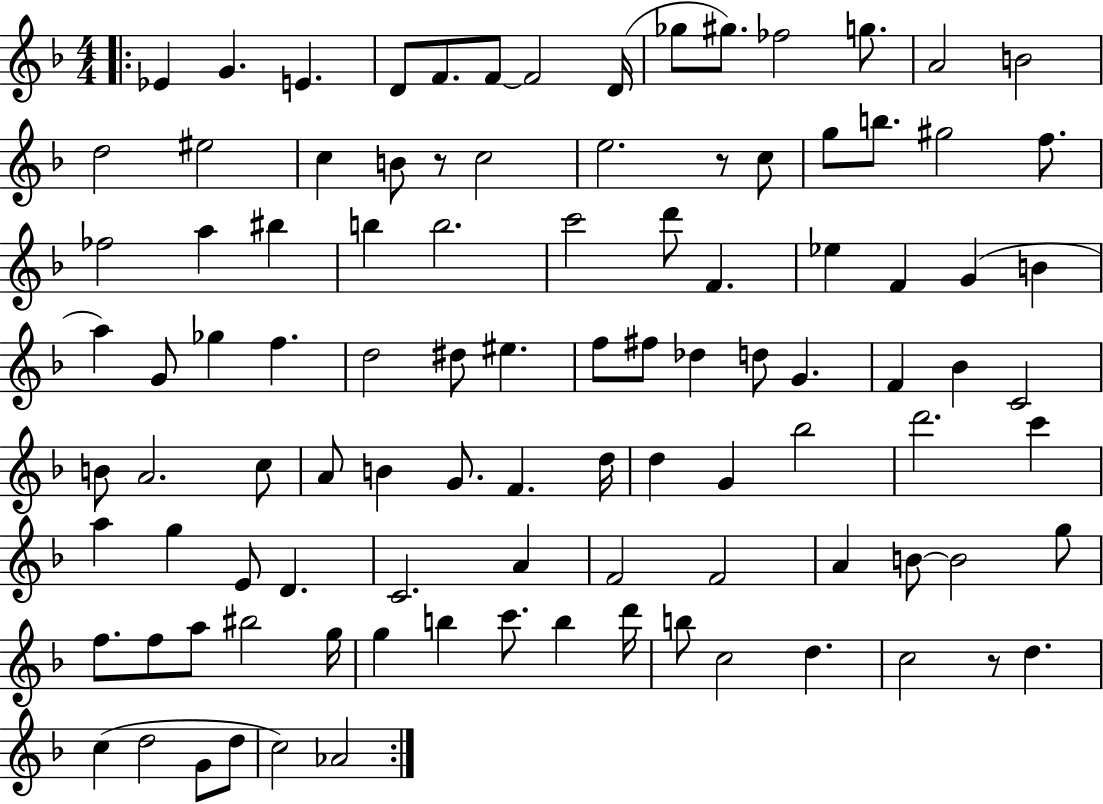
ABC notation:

X:1
T:
M:4/4
L:1/8
K:F
|: _E2 G3 =E3 | D F3/2 F- F4 (D/2 | _g ^g3/2) _f4 =g3/2 | A4 =B4 |
d4 ^e4 | c2 =B z c4 | e6 z c | g =b3/2 ^g4 f3/2 |
_f4 a2 ^b2 | =b2 =b6 | c'4 d' F3 | _e2 F2 (G2 =B2 |
a2) G _g2 f3 | d4 ^d ^e3 | f ^f _d2 =d G3 | F2 B2 C4 |
=B A6 c | A =B2 G3/2 F3 d/2 | d2 G2 b4 | d'6 c'2 |
a2 g2 E D3 | C6 A2 | F4 F4 | A2 =B- =B4 g |
f3/2 f a ^b4 g/2 | g2 =b2 c'3/2 =b2 d'/2 | =b c4 d3 | c4 z d3 |
(c2 d4 G d | c4) _A4 :|